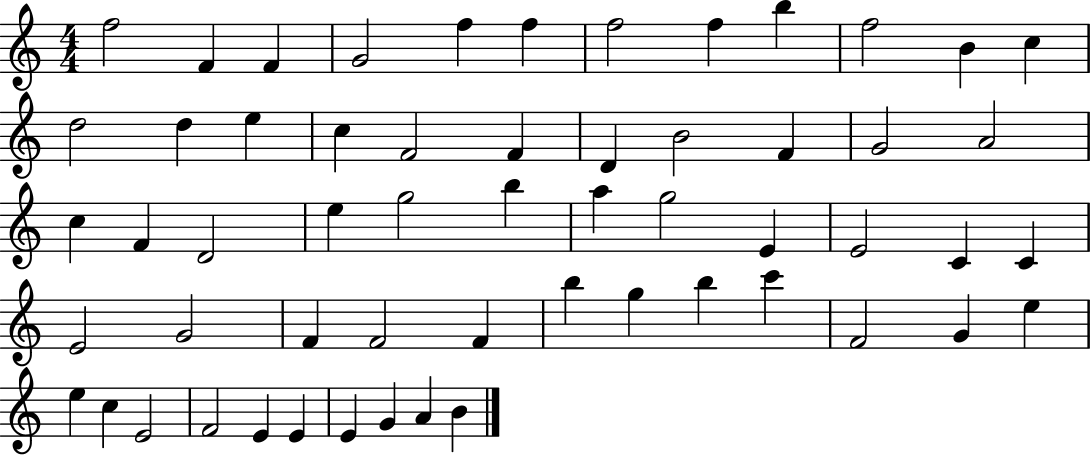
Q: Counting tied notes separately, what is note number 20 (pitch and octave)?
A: B4